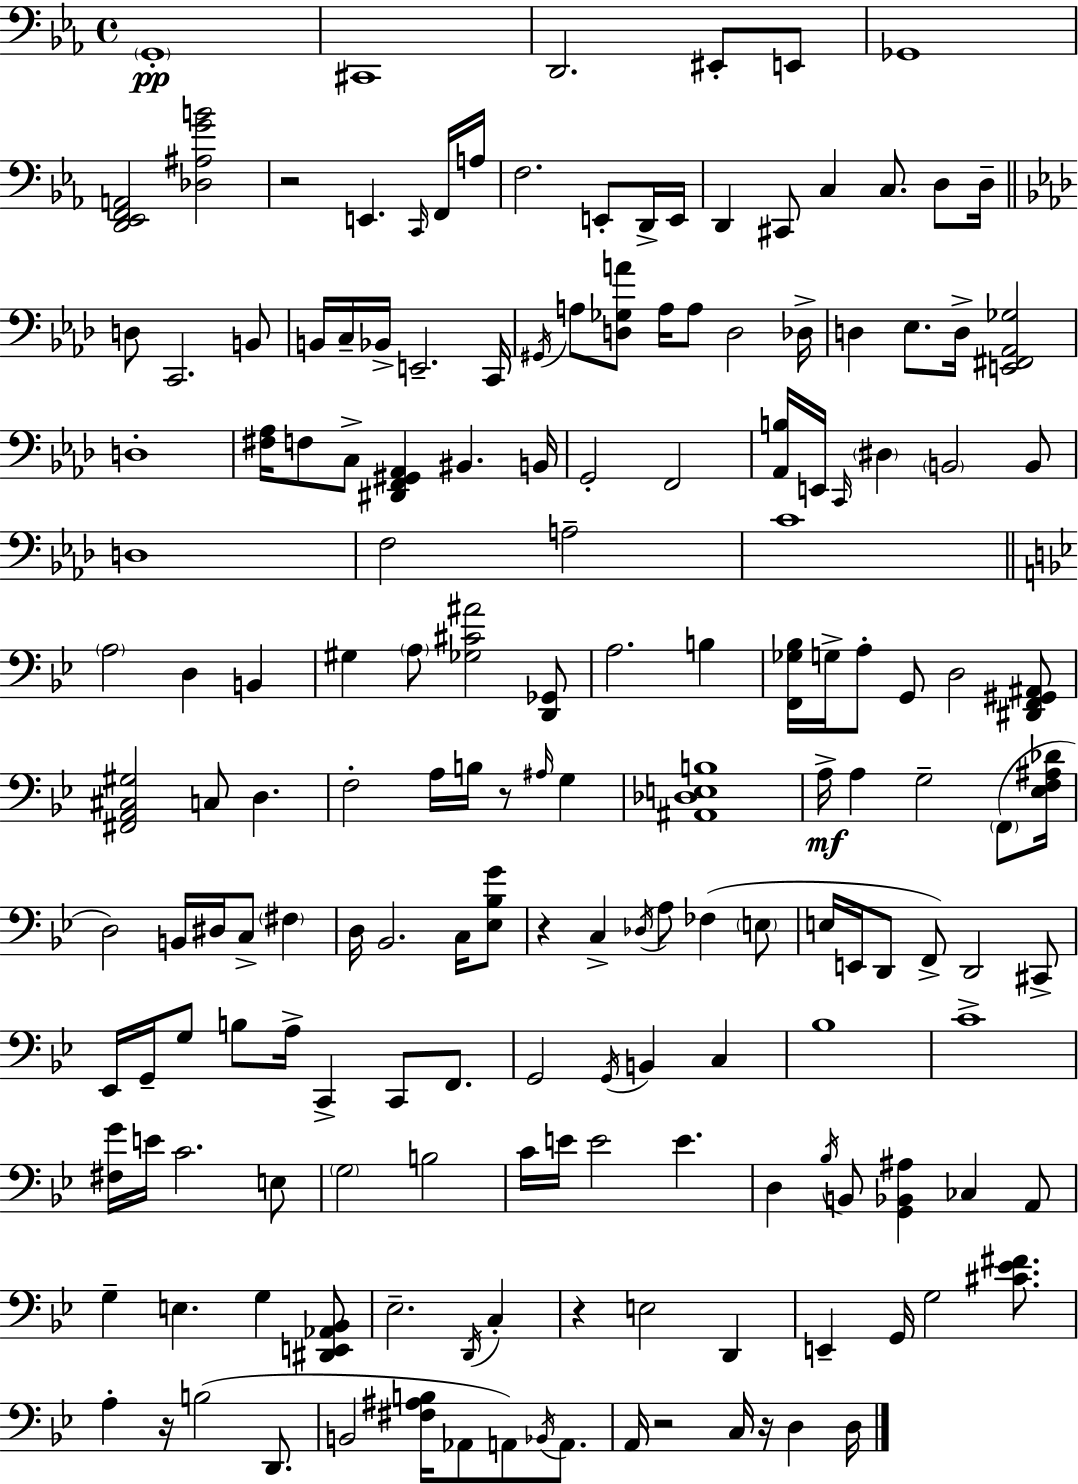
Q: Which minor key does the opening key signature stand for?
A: C minor